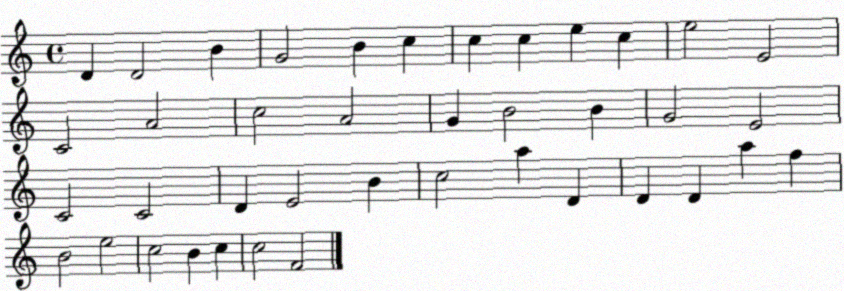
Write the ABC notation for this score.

X:1
T:
M:C
L:1/8
K:C
D2 D4 B2 | G4 B2 c2 | c2 c2 e2 c2 | e4 E4 |
C4 A4 | c4 A4 | G2 B4 B2 | G4 E4 |
C4 C4 | D2 E4 B2 | c4 a2 D2 | D2 D2 a2 f2 |
B4 e4 | c4 B2 c2 | c4 F4 |]